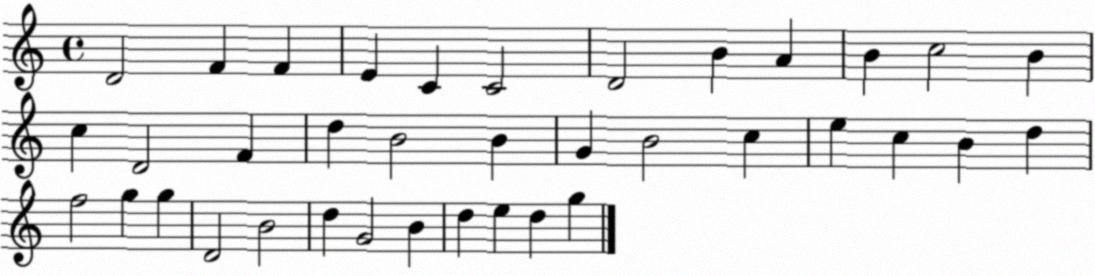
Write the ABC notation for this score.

X:1
T:
M:C
L:1/8
K:C
D4 F2 F2 | E2 C2 C4 | D4 B2 A2 | B2 c4 B2 |
c2 D4 F2 | d2 B4 B2 | G2 B4 c2 | e2 c2 B2 d2 |
f4 g2 g2 | D4 B4 | d2 G4 B2 | d2 e2 d2 g2 |]